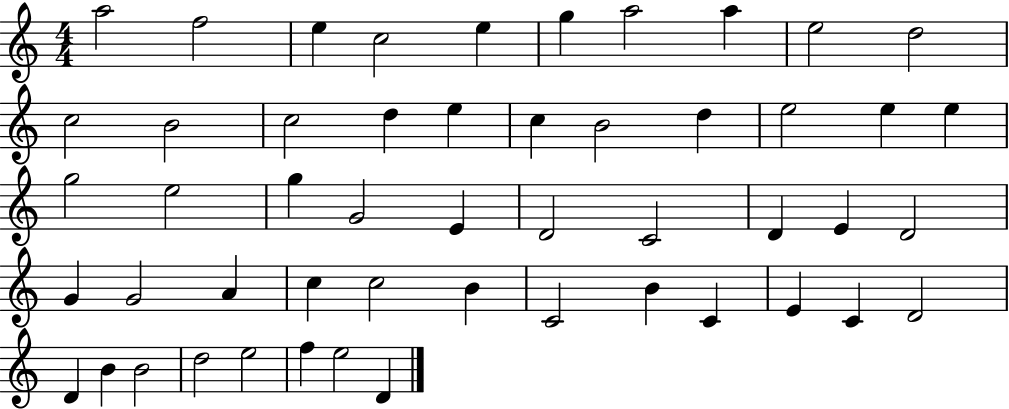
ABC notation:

X:1
T:
M:4/4
L:1/8
K:C
a4 f4 | e2 c4 e2 | g2 a4 a2 | e4 d4 |
c4 B4 | c4 d2 e2 | c2 B4 d2 | e4 e2 e2 |
g4 e4 | g2 G4 E2 | D4 C4 | D2 E2 D4 |
G2 G4 A2 | c2 c4 B2 | C4 B2 C2 | E2 C2 D4 |
D2 B2 B4 | d4 e4 | f2 e4 D2 |]